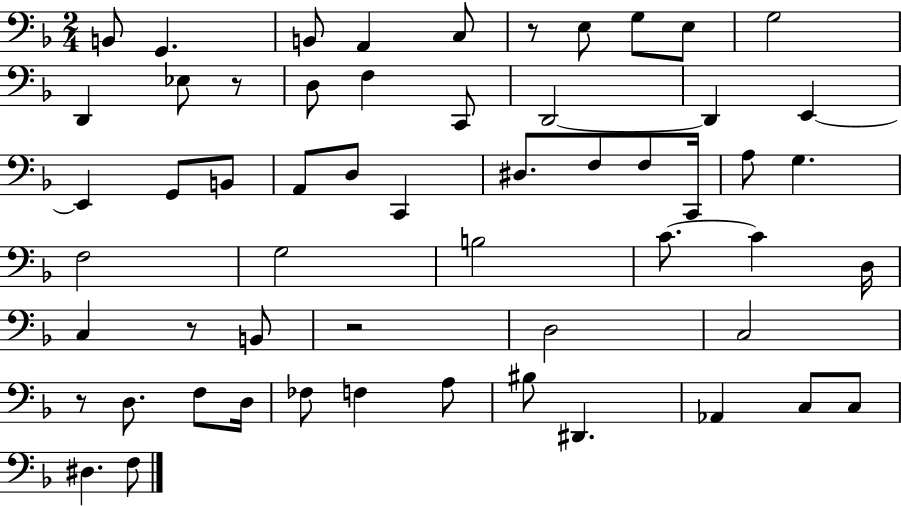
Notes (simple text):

B2/e G2/q. B2/e A2/q C3/e R/e E3/e G3/e E3/e G3/h D2/q Eb3/e R/e D3/e F3/q C2/e D2/h D2/q E2/q E2/q G2/e B2/e A2/e D3/e C2/q D#3/e. F3/e F3/e C2/s A3/e G3/q. F3/h G3/h B3/h C4/e. C4/q D3/s C3/q R/e B2/e R/h D3/h C3/h R/e D3/e. F3/e D3/s Fb3/e F3/q A3/e B#3/e D#2/q. Ab2/q C3/e C3/e D#3/q. F3/e